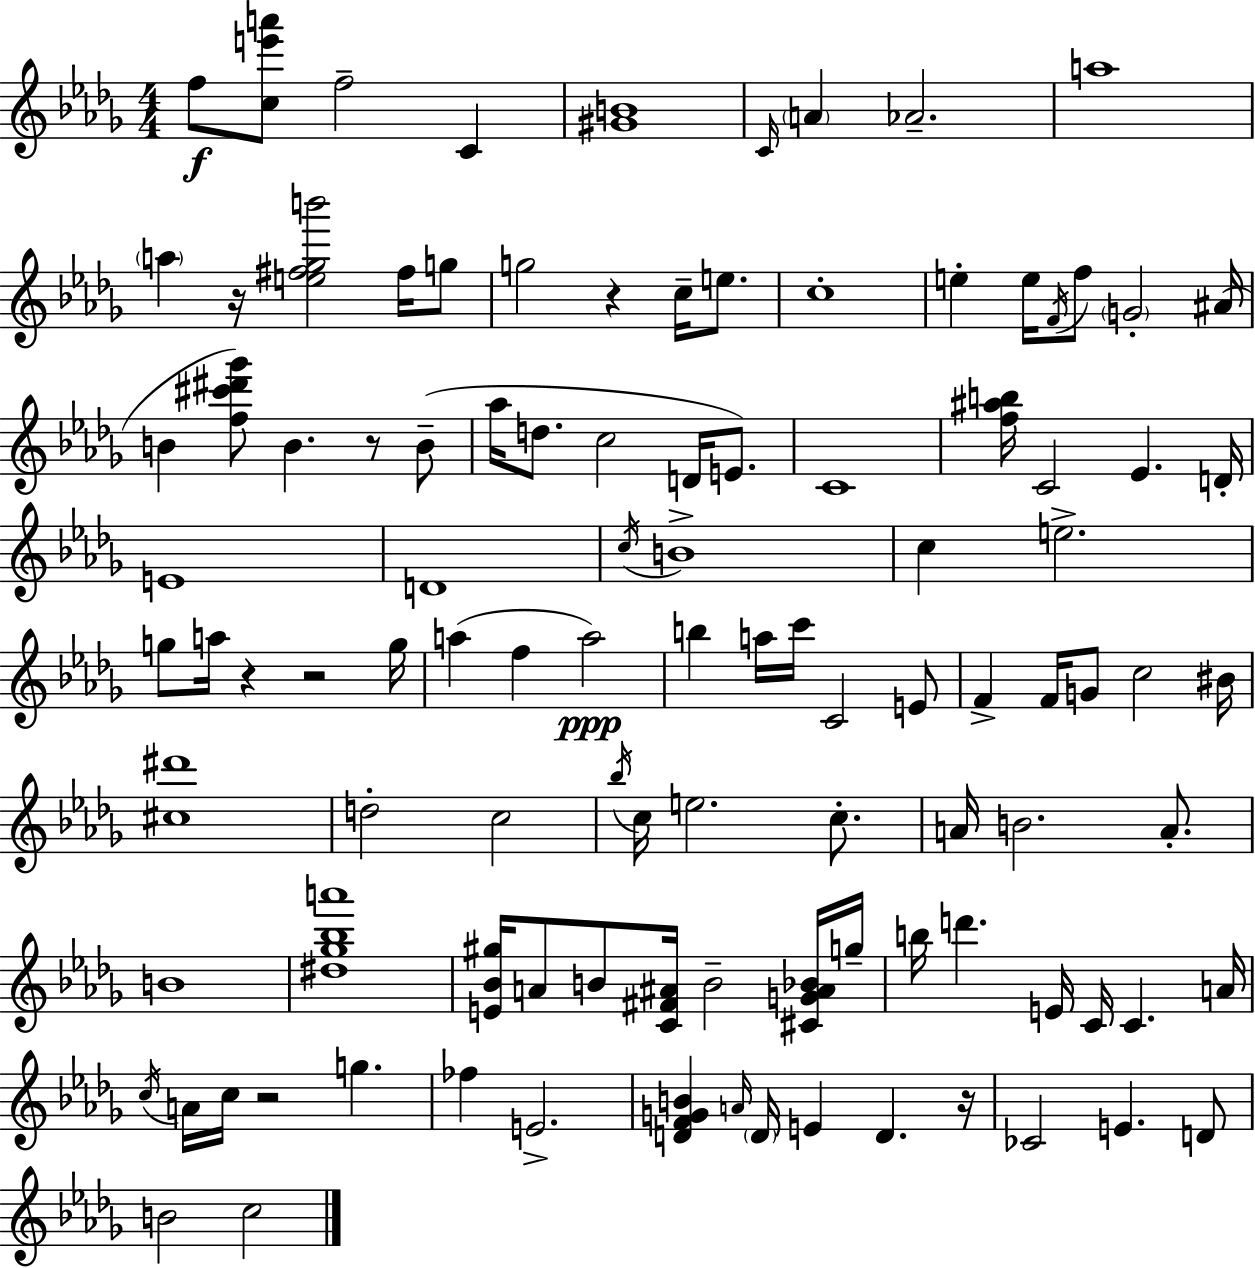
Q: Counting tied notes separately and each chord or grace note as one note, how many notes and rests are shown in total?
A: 107